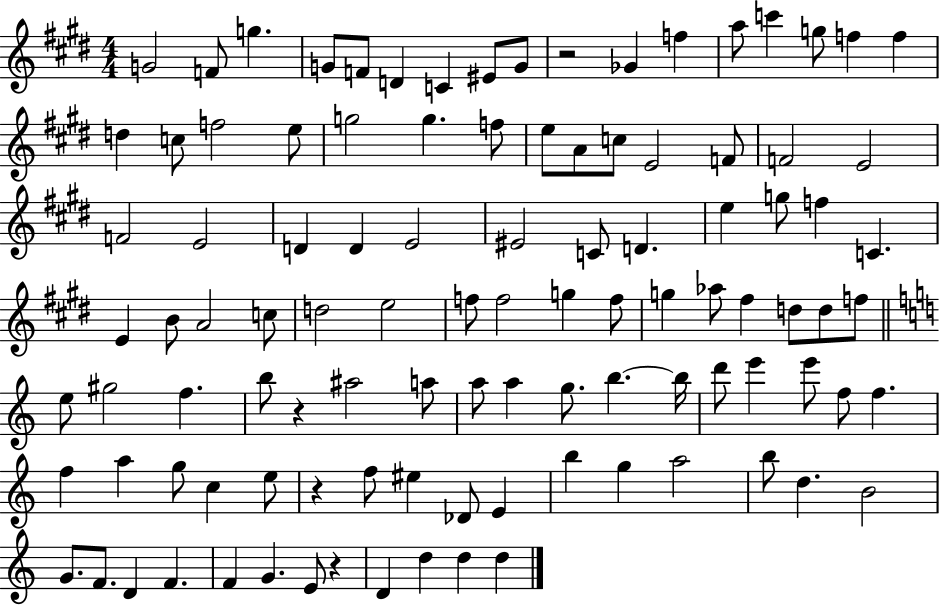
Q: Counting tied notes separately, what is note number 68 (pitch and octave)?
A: B5